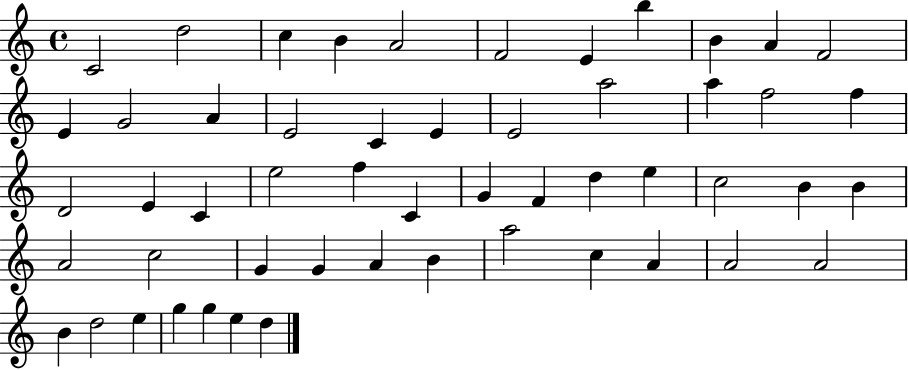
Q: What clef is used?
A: treble